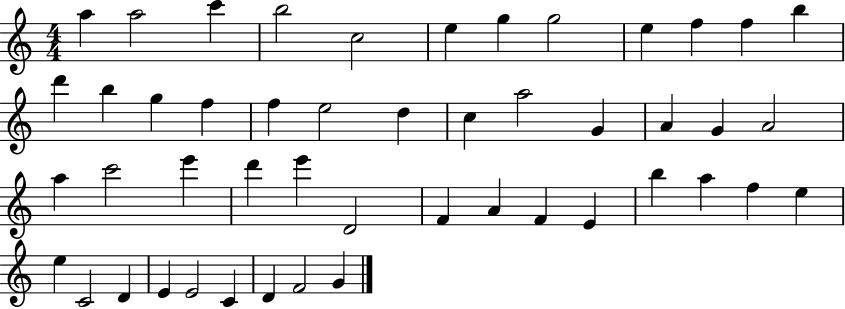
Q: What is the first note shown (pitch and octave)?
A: A5